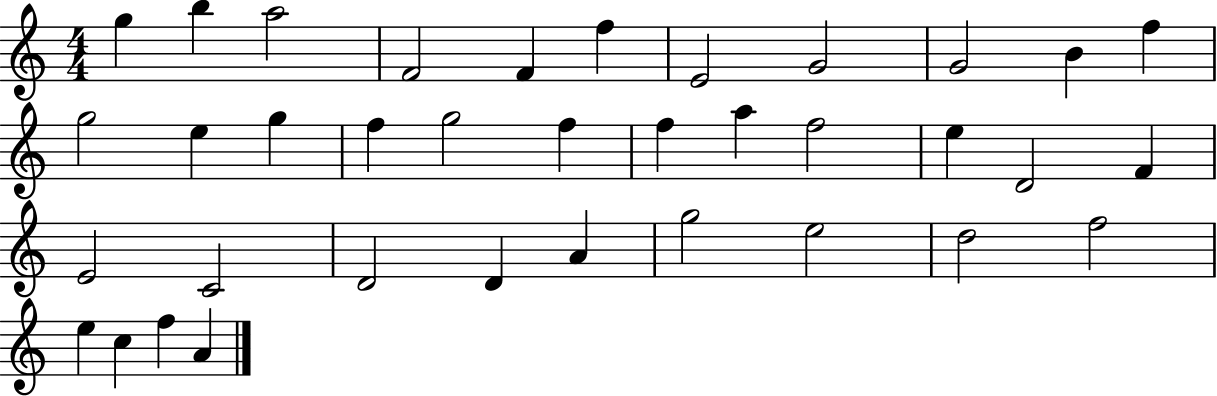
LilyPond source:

{
  \clef treble
  \numericTimeSignature
  \time 4/4
  \key c \major
  g''4 b''4 a''2 | f'2 f'4 f''4 | e'2 g'2 | g'2 b'4 f''4 | \break g''2 e''4 g''4 | f''4 g''2 f''4 | f''4 a''4 f''2 | e''4 d'2 f'4 | \break e'2 c'2 | d'2 d'4 a'4 | g''2 e''2 | d''2 f''2 | \break e''4 c''4 f''4 a'4 | \bar "|."
}